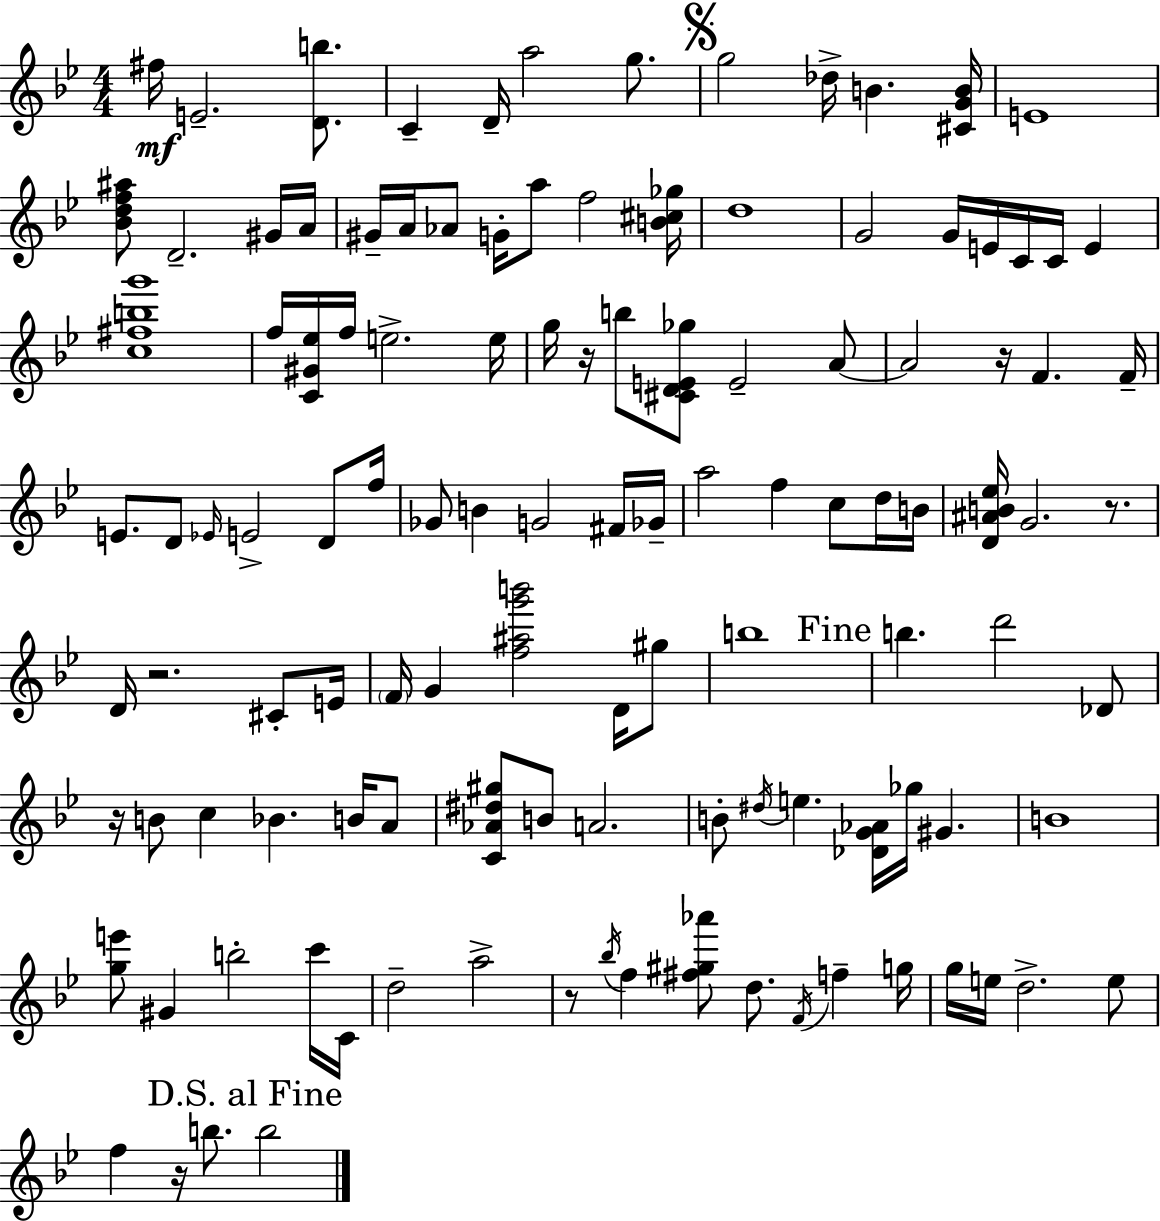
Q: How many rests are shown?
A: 7